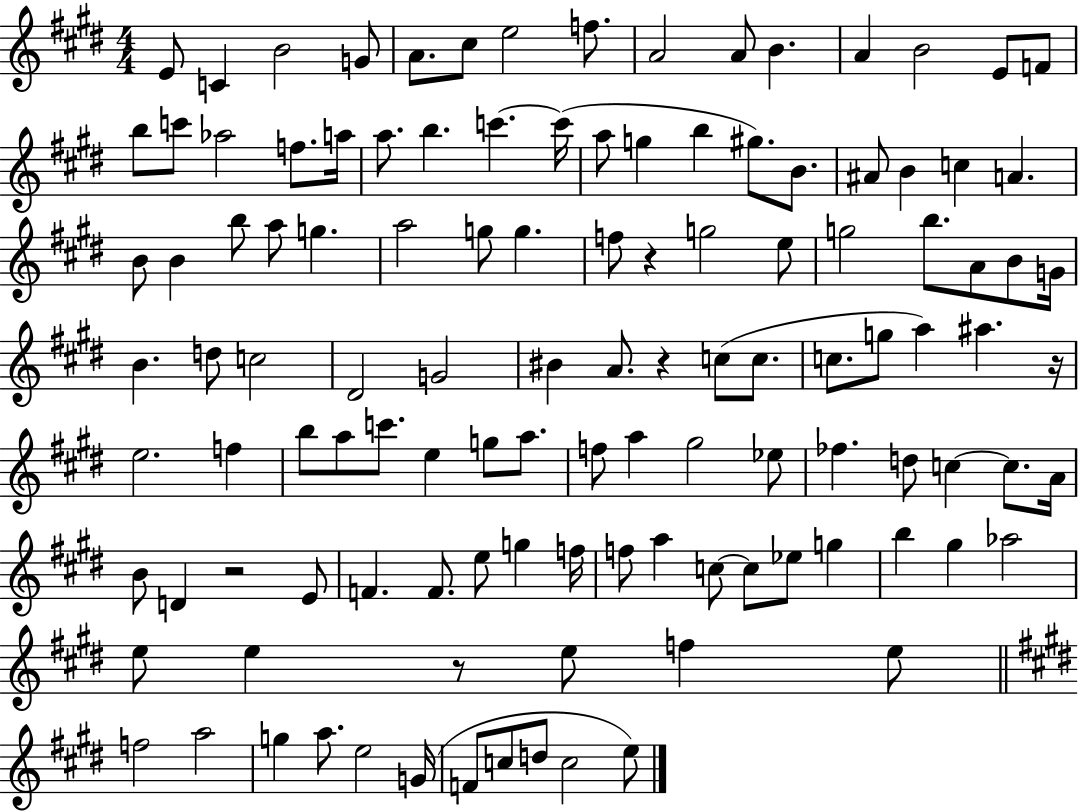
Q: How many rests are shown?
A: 5